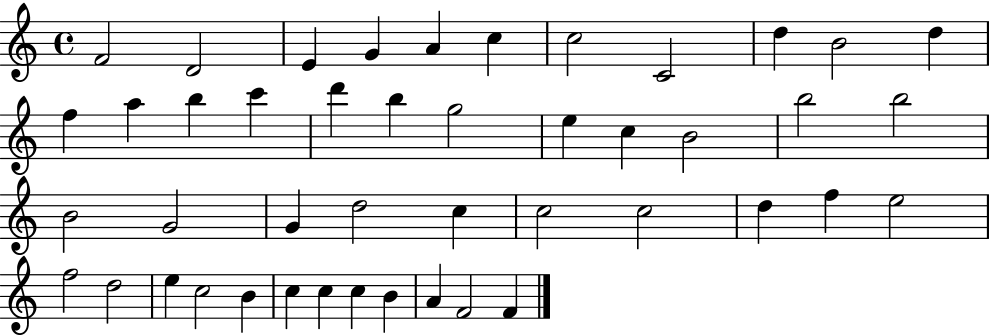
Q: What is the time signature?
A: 4/4